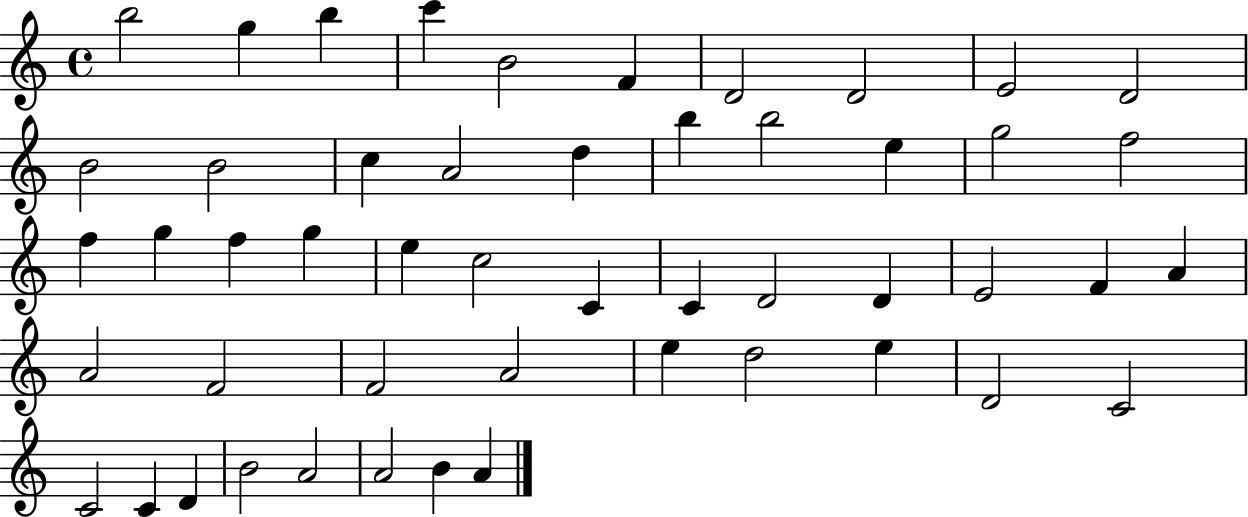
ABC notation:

X:1
T:
M:C
L:1/8
K:C
b4 g2 b2 | c'2 B4 F2 | D4 D4 | E4 D4 |
B4 B4 | c2 A4 d2 | b2 b4 e2 | g4 f4 |
f2 g2 f2 g2 | e2 c4 C2 | C2 D4 D2 | E4 F2 A2 |
A4 F4 | F4 A4 | e2 d4 e2 | D4 C4 |
C4 C2 D2 | B4 A4 | A4 B2 A2 |]